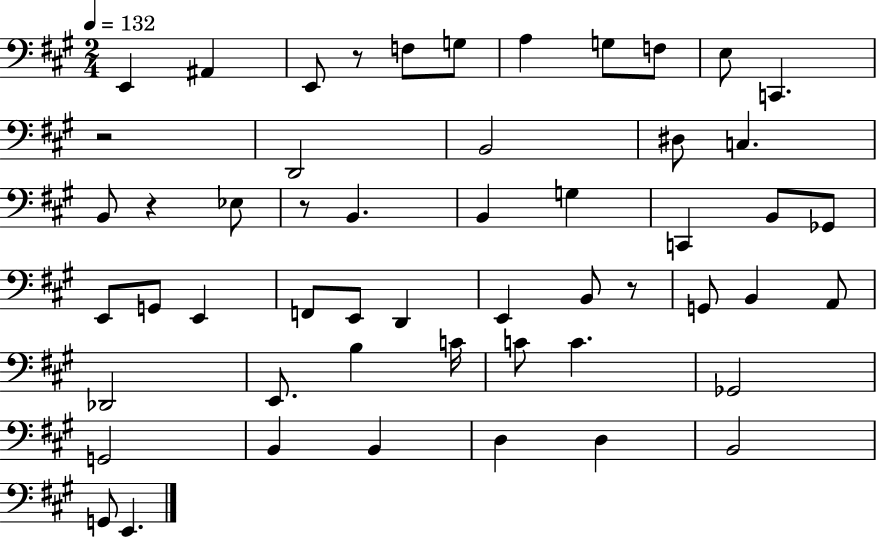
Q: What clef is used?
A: bass